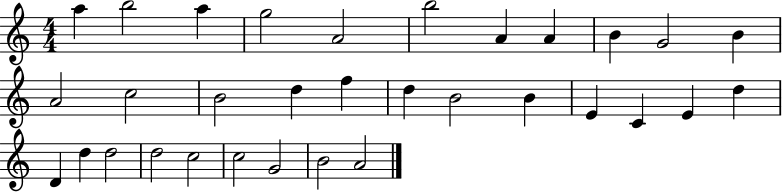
X:1
T:
M:4/4
L:1/8
K:C
a2 b4 a2 | g4 A4 | b4 A2 A2 | B2 G4 B2 |
A4 c4 | B4 d2 f2 | d2 B4 B2 | E2 C2 E2 d2 |
D2 d2 d4 | d4 c4 | c4 G4 | B4 A4 |]